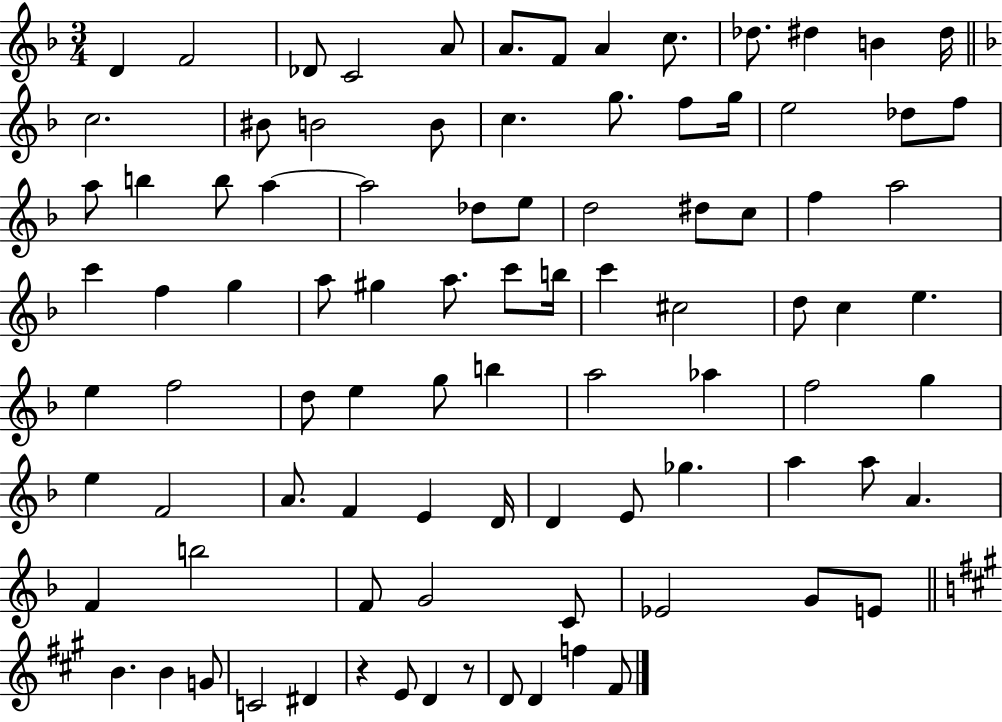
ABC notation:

X:1
T:
M:3/4
L:1/8
K:F
D2 F4 | _D C4 A | A3/2 F A2 c3/2 | _d3/2 ^d2 =B2 ^d/2 ||
K:F
c6 | ^B =B4 =B | c3 g3/2 f g/2 | e4 _d f |
a =b2 =b a2- | a4 _d e | d4 ^d c | f2 a4 |
c'2 f2 g2 | a ^g2 a3/2 c' =b/2 | c'2 ^c4 | d c2 e3 |
e2 f4 | d e2 g =b2 | a4 _a2 | f4 g2 |
e2 F4 | A3/2 F2 E2 D/2 | D2 E _g3 | a2 a A3 |
F2 =b4 | F G4 C | _E4 G =E ||
K:A
B3 B2 =G | =C4 ^D2 | z2 E D2 z | D D2 =f2 ^F |]